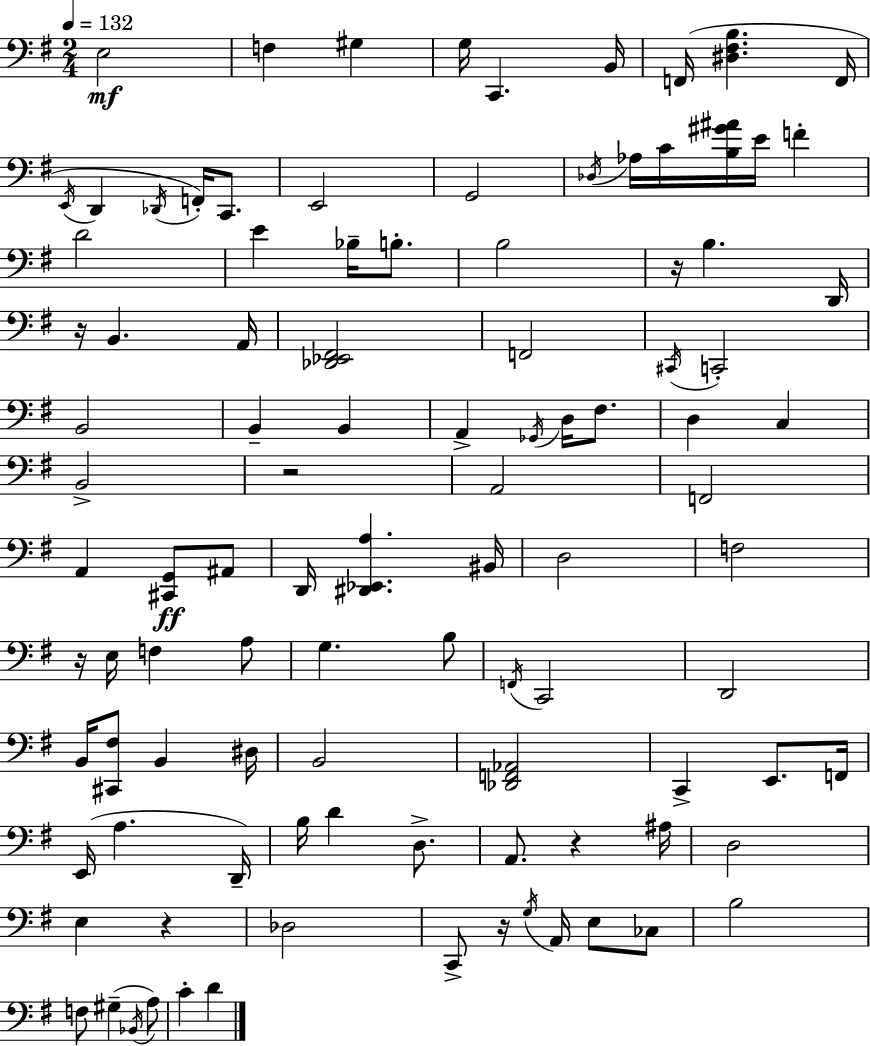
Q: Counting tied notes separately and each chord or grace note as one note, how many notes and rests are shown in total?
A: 102